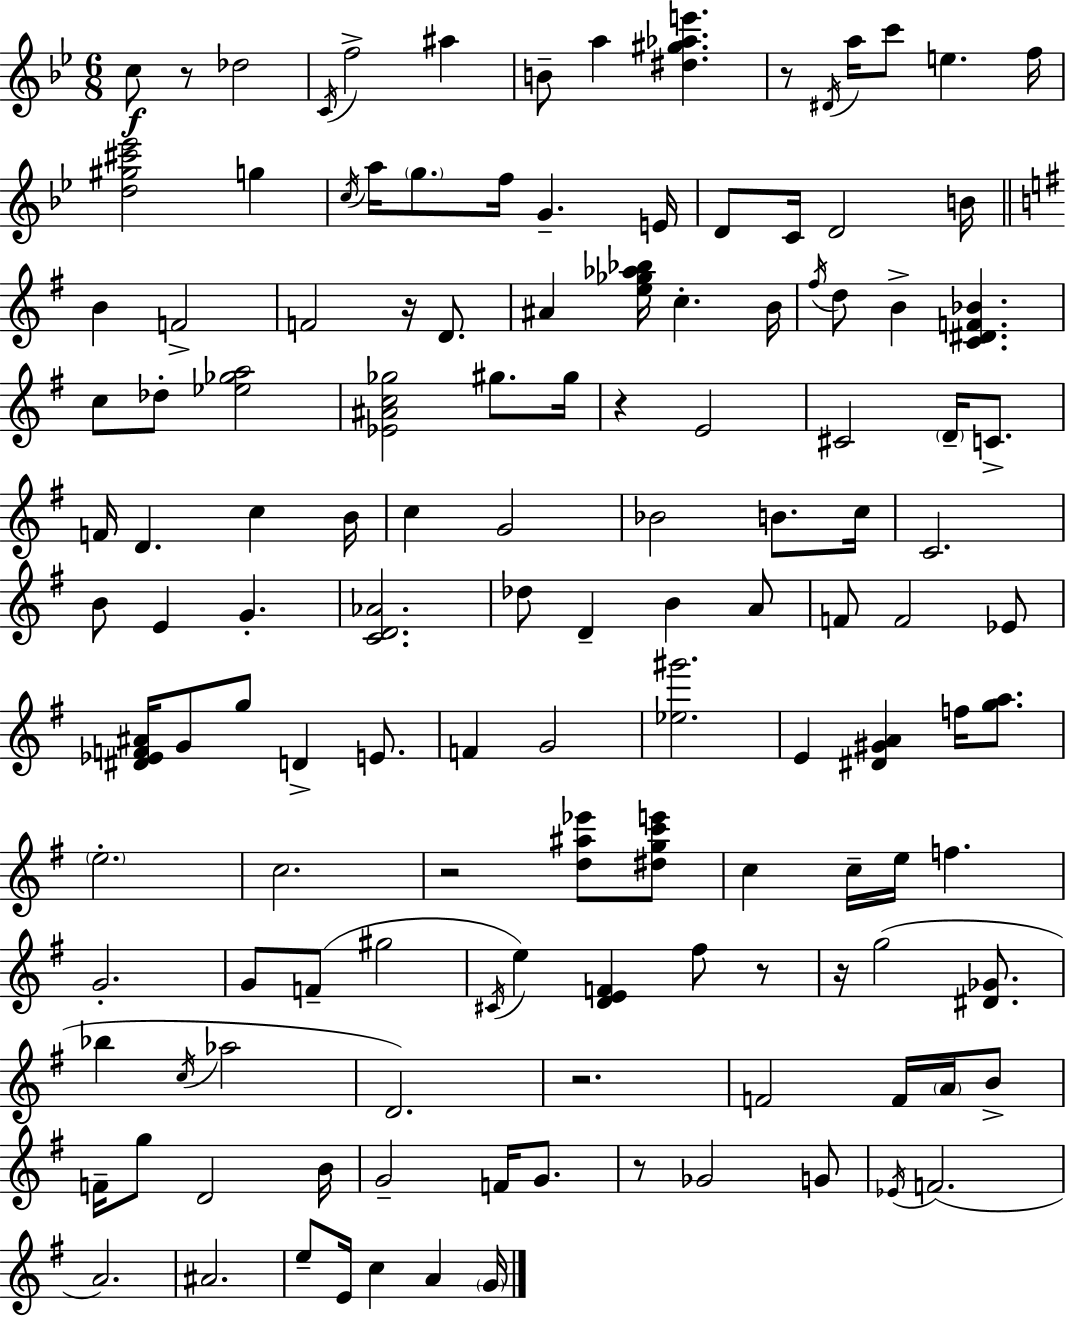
{
  \clef treble
  \numericTimeSignature
  \time 6/8
  \key g \minor
  c''8\f r8 des''2 | \acciaccatura { c'16 } f''2-> ais''4 | b'8-- a''4 <dis'' gis'' aes'' e'''>4. | r8 \acciaccatura { dis'16 } a''16 c'''8 e''4. f''16 | \break <d'' gis'' cis''' ees'''>2 g''4 | \acciaccatura { c''16 } a''16 \parenthesize g''8. f''16 g'4.-- e'16 | d'8 c'16 d'2 b'16 | \bar "||" \break \key e \minor b'4 f'2-> | f'2 r16 d'8. | ais'4 <e'' ges'' aes'' bes''>16 c''4.-. b'16 | \acciaccatura { fis''16 } d''8 b'4-> <c' dis' f' bes'>4. | \break c''8 des''8-. <ees'' ges'' a''>2 | <ees' ais' c'' ges''>2 gis''8. gis''16 | r4 e'2 | cis'2 \parenthesize d'16-- c'8.-> | \break f'16 d'4. c''4 b'16 | c''4 g'2 | bes'2 b'8. c''16 | c'2. | \break b'8 e'4 g'4.-. | <c' d' aes'>2. | des''8 d'4-- b'4 a'8 | f'8 f'2 ees'8 | \break <dis' ees' f' ais'>16 g'8 g''8 d'4-> e'8. | f'4 g'2 | <ees'' gis'''>2. | e'4 <dis' gis' a'>4 f''16 <g'' a''>8. | \break \parenthesize e''2.-. | c''2. | r2 <d'' ais'' ees'''>8 <dis'' g'' c''' e'''>8 | c''4 c''16-- e''16 f''4. | \break g'2.-. | g'8 f'8--( gis''2 | \acciaccatura { cis'16 }) e''4 <d' e' f'>4 fis''8 r8 | r16 g''2( <dis' ges'>8. | \break bes''4 \acciaccatura { c''16 } aes''2 | d'2.) | r2. | f'2 f'16 \parenthesize a'16 b'8-> | \break f'16-- g''8 d'2 b'16 | g'2-- f'16 g'8. | r8 ges'2 g'8 | \acciaccatura { ees'16 }( f'2. | \break a'2.) | ais'2. | e''8-- e'16 c''4 a'4 \parenthesize g'16 | \bar "|."
}